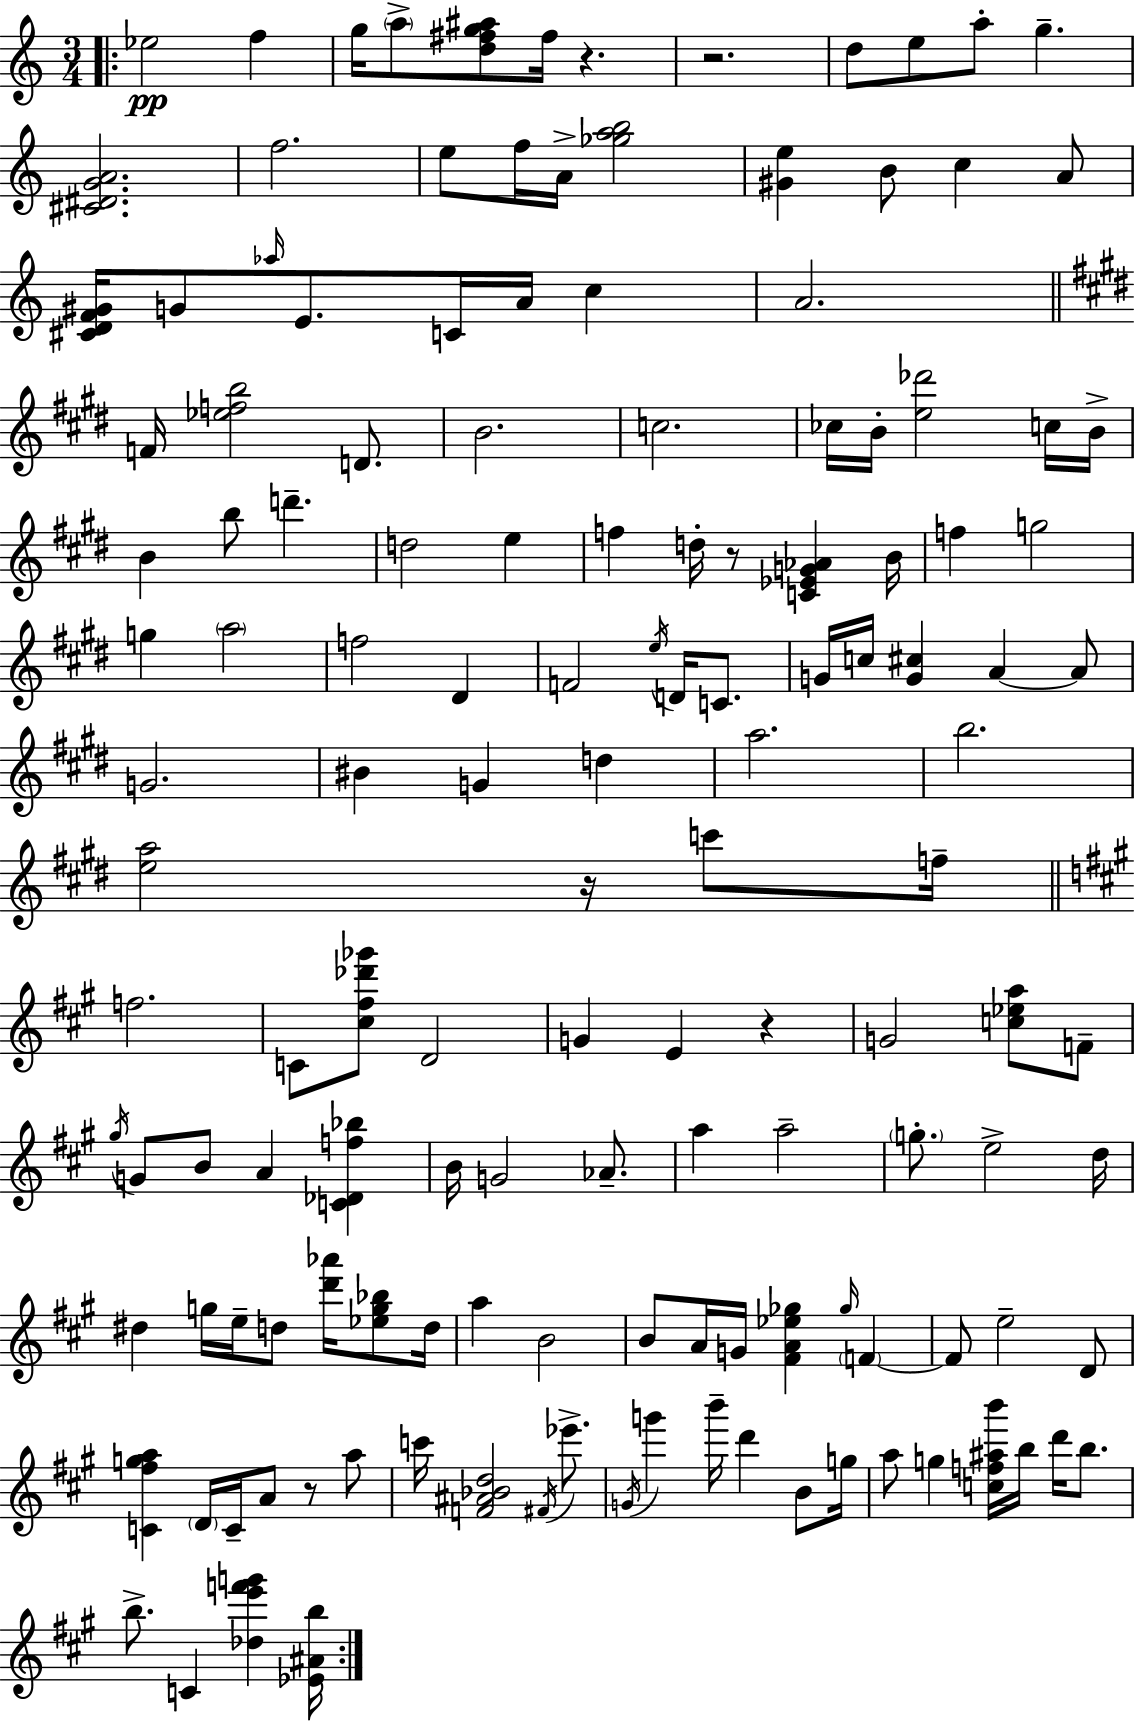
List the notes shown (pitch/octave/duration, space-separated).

Eb5/h F5/q G5/s A5/e [D5,F#5,G5,A#5]/e F#5/s R/q. R/h. D5/e E5/e A5/e G5/q. [C#4,D#4,G4,A4]/h. F5/h. E5/e F5/s A4/s [Gb5,A5,B5]/h [G#4,E5]/q B4/e C5/q A4/e [C#4,D4,F4,G#4]/s G4/e {Ab5/s} E4/e. C4/s A4/s C5/q A4/h. F4/s [Eb5,F5,B5]/h D4/e. B4/h. C5/h. Cb5/s B4/s [E5,Db6]/h C5/s B4/s B4/q B5/e D6/q. D5/h E5/q F5/q D5/s R/e [C4,Eb4,G4,Ab4]/q B4/s F5/q G5/h G5/q A5/h F5/h D#4/q F4/h {E5/s} D4/s C4/e. G4/s C5/s [G4,C#5]/q A4/q A4/e G4/h. B#4/q G4/q D5/q A5/h. B5/h. [E5,A5]/h R/s C6/e F5/s F5/h. C4/e [C#5,F#5,Db6,Gb6]/e D4/h G4/q E4/q R/q G4/h [C5,Eb5,A5]/e F4/e {G#5/s} G4/e B4/e A4/q [C4,Db4,F5,Bb5]/q B4/s G4/h Ab4/e. A5/q A5/h G5/e. E5/h D5/s D#5/q G5/s E5/s D5/e [D6,Ab6]/s [Eb5,G5,Bb5]/e D5/s A5/q B4/h B4/e A4/s G4/s [F#4,A4,Eb5,Gb5]/q {Gb5/s} F4/q F4/e E5/h D4/e [C4,F#5,G5,A5]/q D4/s C4/s A4/e R/e A5/e C6/s [F4,A#4,Bb4,D5]/h {F#4/s} Eb6/e. {G4/s} G6/q B6/s D6/q B4/e G5/s A5/e G5/q [C5,F5,A#5,B6]/s B5/s D6/s B5/e. B5/e. C4/q [Db5,E6,F6,G6]/q [Eb4,A#4,B5]/s